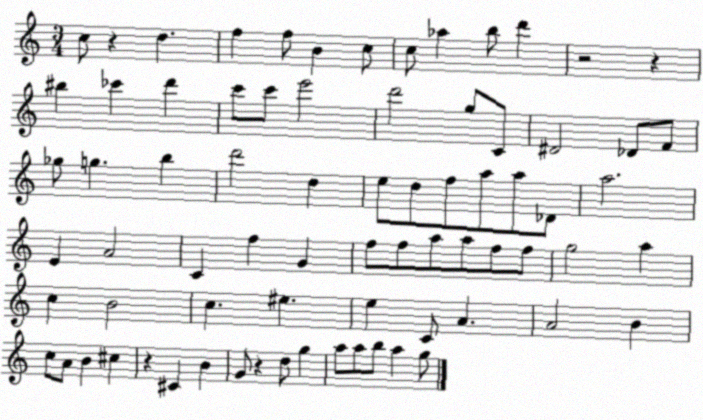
X:1
T:
M:3/4
L:1/8
K:C
c z2 d3 | f2 f B2 c | c _a2 b d'2 | z4 z2 |
^b2 _c'2 d'2 | c' c' e'4 | d'4 g C | ^D4 _D F |
_g =g3 b2 | d'4 d2 | e d f a a _D | a6 |
E2 A4 | C2 f2 G2 | f f a a f f | g4 a2 |
c2 B4 | c3 ^e3 | e2 C A3 | A4 B2 |
c A B2 ^c2 | z2 ^C2 B2 | G z2 d g2 | a a b a2 g |]